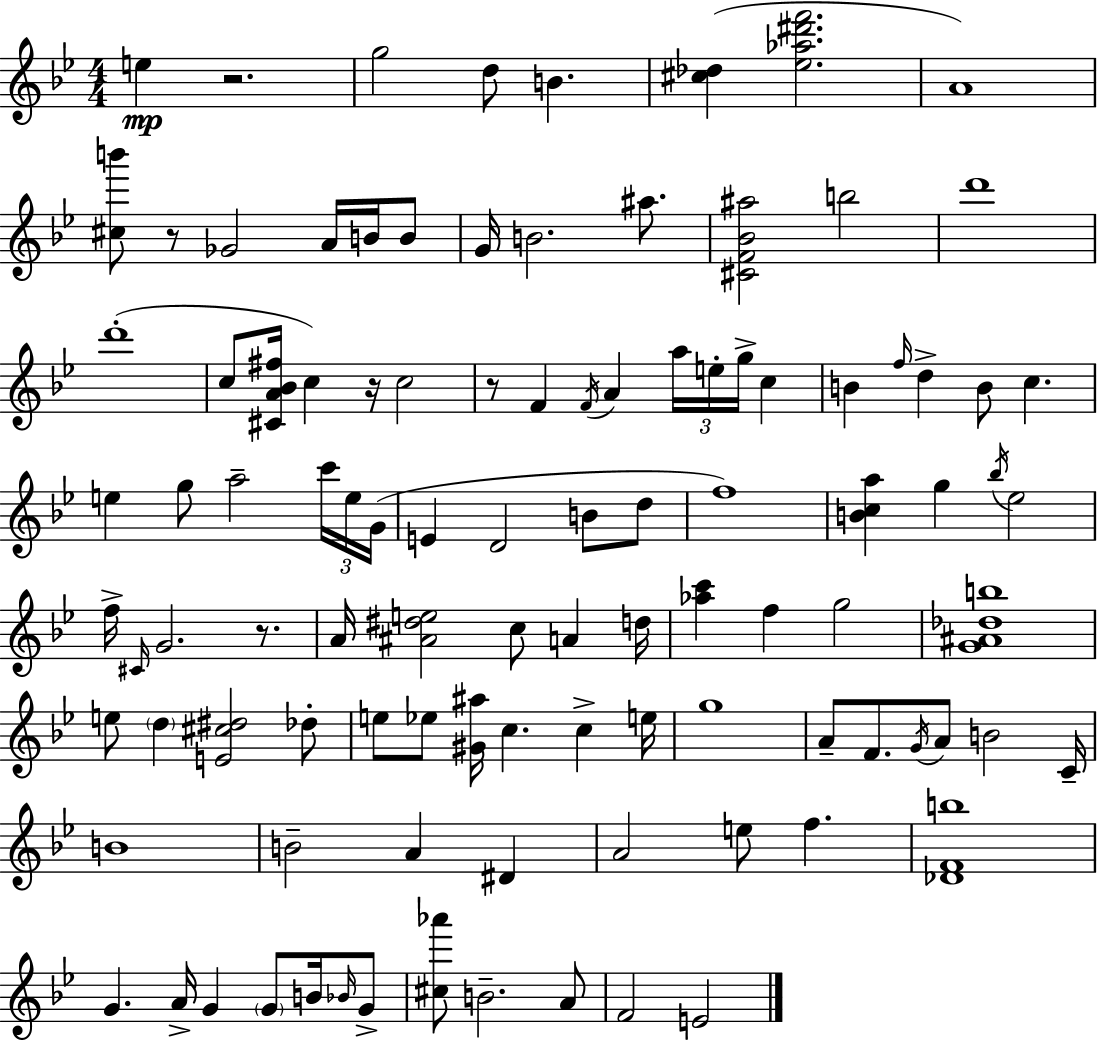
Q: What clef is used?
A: treble